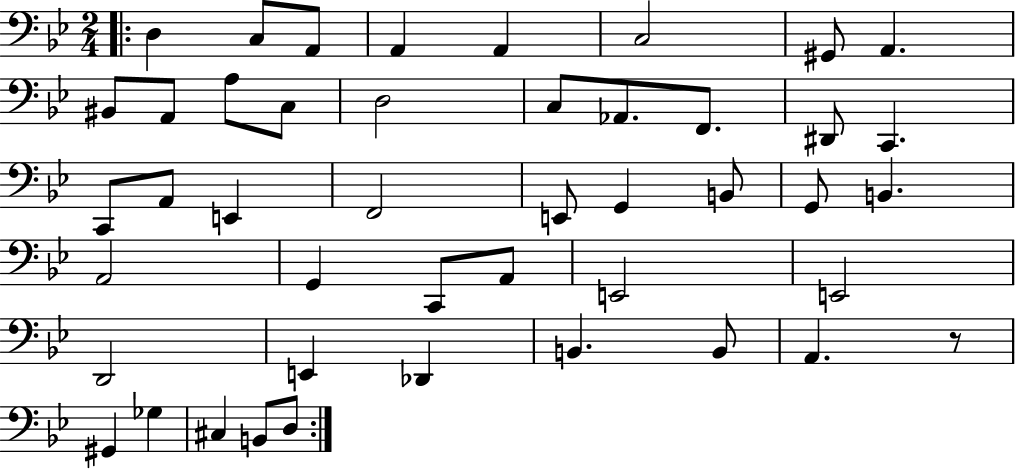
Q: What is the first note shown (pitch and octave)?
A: D3